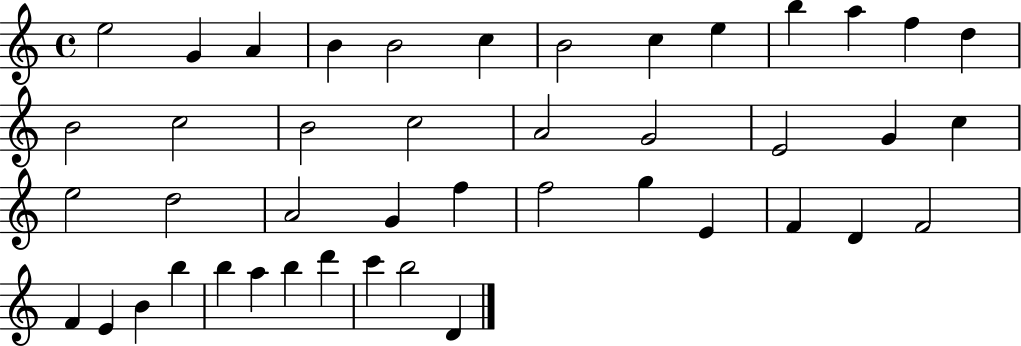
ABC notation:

X:1
T:
M:C
L:1/8
K:C
e4 G2 A2 | B2 B4 c2 | B4 c2 e2 | b2 a2 f2 d2 |
B4 c4 | B4 c4 | A4 G4 | E4 G2 c2 |
e4 d4 | A4 G2 f2 | f4 g2 E2 | F2 D2 F4 |
F2 E2 B2 b2 | b2 a2 b2 d'2 | c'2 b4 D2 |]